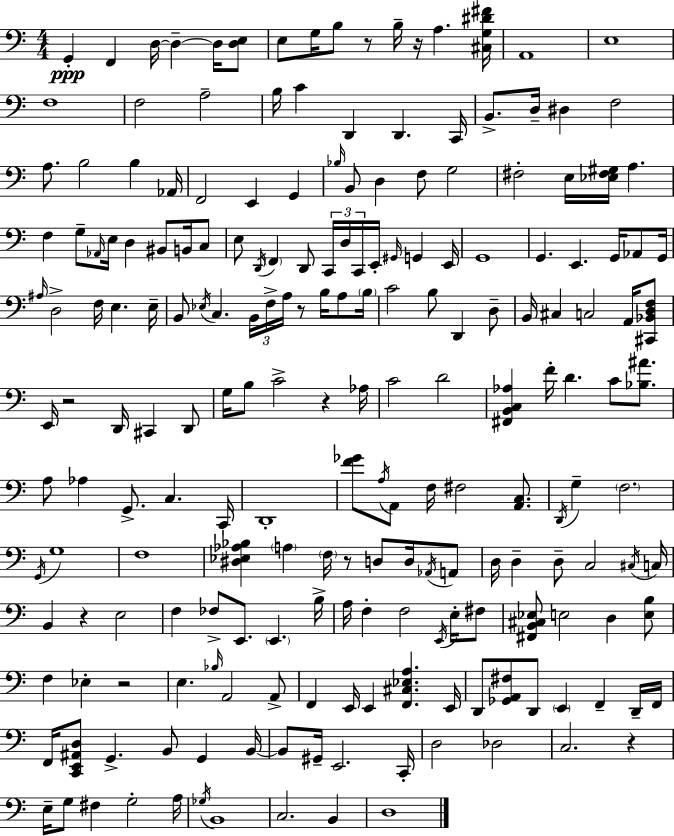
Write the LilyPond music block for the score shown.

{
  \clef bass
  \numericTimeSignature
  \time 4/4
  \key a \minor
  g,4-.\ppp f,4 d16~ d4--~ d16 <d e>8 | e8 g16 b8 r8 b16-- r16 a4. <cis g dis' fis'>16 | a,1 | e1 | \break f1 | f2 a2-- | b16 c'4 d,4 d,4. c,16 | b,8.-> d16-- dis4 f2 | \break a8. b2 b4 aes,16 | f,2 e,4 g,4 | \grace { bes16 } b,8 d4 f8 g2 | fis2-. e16 <ees fis gis>16 a4. | \break f4 g8-- \grace { aes,16 } e16 d4 bis,8 b,16 c8 | e8 \acciaccatura { d,16 } \parenthesize f,4 d,8 \tuplet 3/2 { c,16 d16 c,16 } e,16-. \grace { gis,16 } g,4 e,16 | g,1 | g,4. e,4. g,16 aes,8 g,16 | \break \grace { ais16 } d2-> f16 e4. e16-- | b,8 \acciaccatura { ees16 } c4. \tuplet 3/2 { b,16 f16-> a16 } r8 b16 a8 \parenthesize b16 | c'2 b8 d,4 d8-- | b,16 cis4 c2 a,16 <cis, bes, d f>8 | \break e,16 r2 d,16 cis,4 d,8 | g16 b8 c'2-> r4 aes16 | c'2 d'2 | <fis, b, c aes>4 f'16-. d'4. c'8 <bes ais'>8. | \break a8 aes4 g,8.-> c4. c,16 | d,1-. | <f' ges'>8 \acciaccatura { a16 } a,8 f16 fis2 <a, c>8. | \acciaccatura { d,16 } g4-- \parenthesize f2. | \break \acciaccatura { g,16 } g1 | f1 | <dis ees aes bes>4 \parenthesize a4 \parenthesize f16 r8 d8 d16 \acciaccatura { aes,16 } a,8 | d16 d4-- d8-- c2 \acciaccatura { cis16 } c16 | \break b,4 r4 e2 | f4 fes8-> e,8. \parenthesize e,4. b16-> | a16 f4-. f2 \acciaccatura { e,16 } e16-. fis8 | <fis, b, cis ees>8 e2 d4 <e b>8 | \break f4 ees4-. r2 | e4. \grace { bes16 } a,2 a,8-> | f,4 e,16 e,4 <f, cis ees a>4. e,16 | d,8 <ges, a, fis>8 d,8 \parenthesize e,4 f,4-- d,16-- f,16 | \break f,16 <c, e, ais, d>8 g,4.-> b,8 g,4 b,16~ | b,8 gis,16-- e,2. c,16-. | d2 des2 | c2. r4 | \break e16-- g8 fis4 g2-. a16 | \acciaccatura { ges16 } b,1 | c2. b,4 | d1 | \break \bar "|."
}